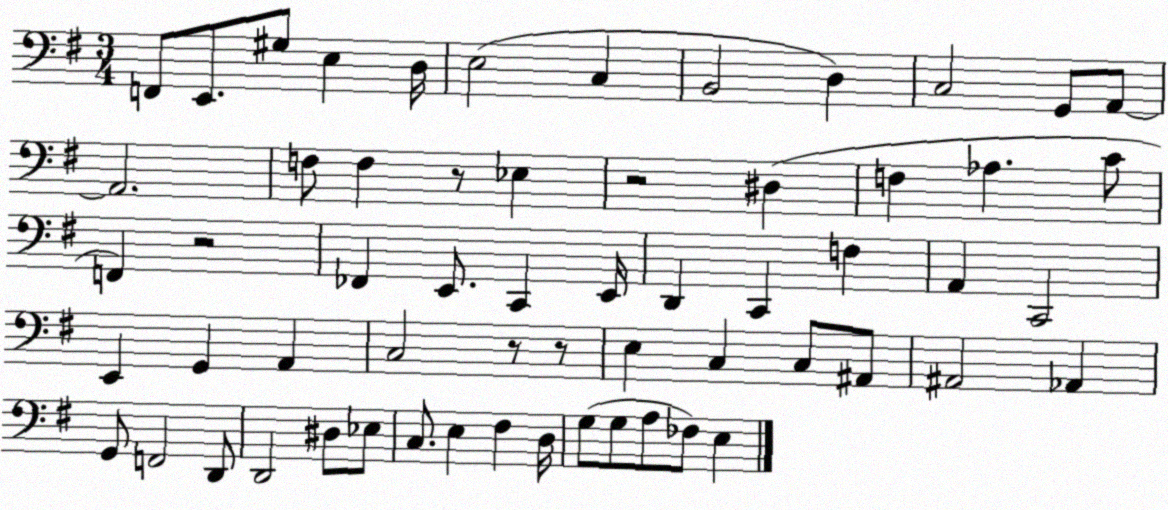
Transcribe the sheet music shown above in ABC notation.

X:1
T:
M:3/4
L:1/8
K:G clef=bass
=F,, E,,3/2 ^G, E,2 D,/2 | (E,4 C,2 | B,,4 D,2) | C,4 G,, A,,- |
A,,6 | =F, =F,2 z _E,2 | z4 (^D,2 | =F,2 _A,3 C |
=F,,2) z4 | _F,,2 E,,3/2 C,,2 E,,/2 | D,,2 C,,2 =F,2 | A,,2 C,,4 |
E,,2 G,,2 A,,2 | C,4 z z | E,2 C,2 C, ^A,, | ^A,,4 _A,,2 |
G,, =F,,4 D,, | D,,4 ^D, _E, | C,3/2 E,2 F,2 D,/2 | (G, G, A, _F,) E,2 |]